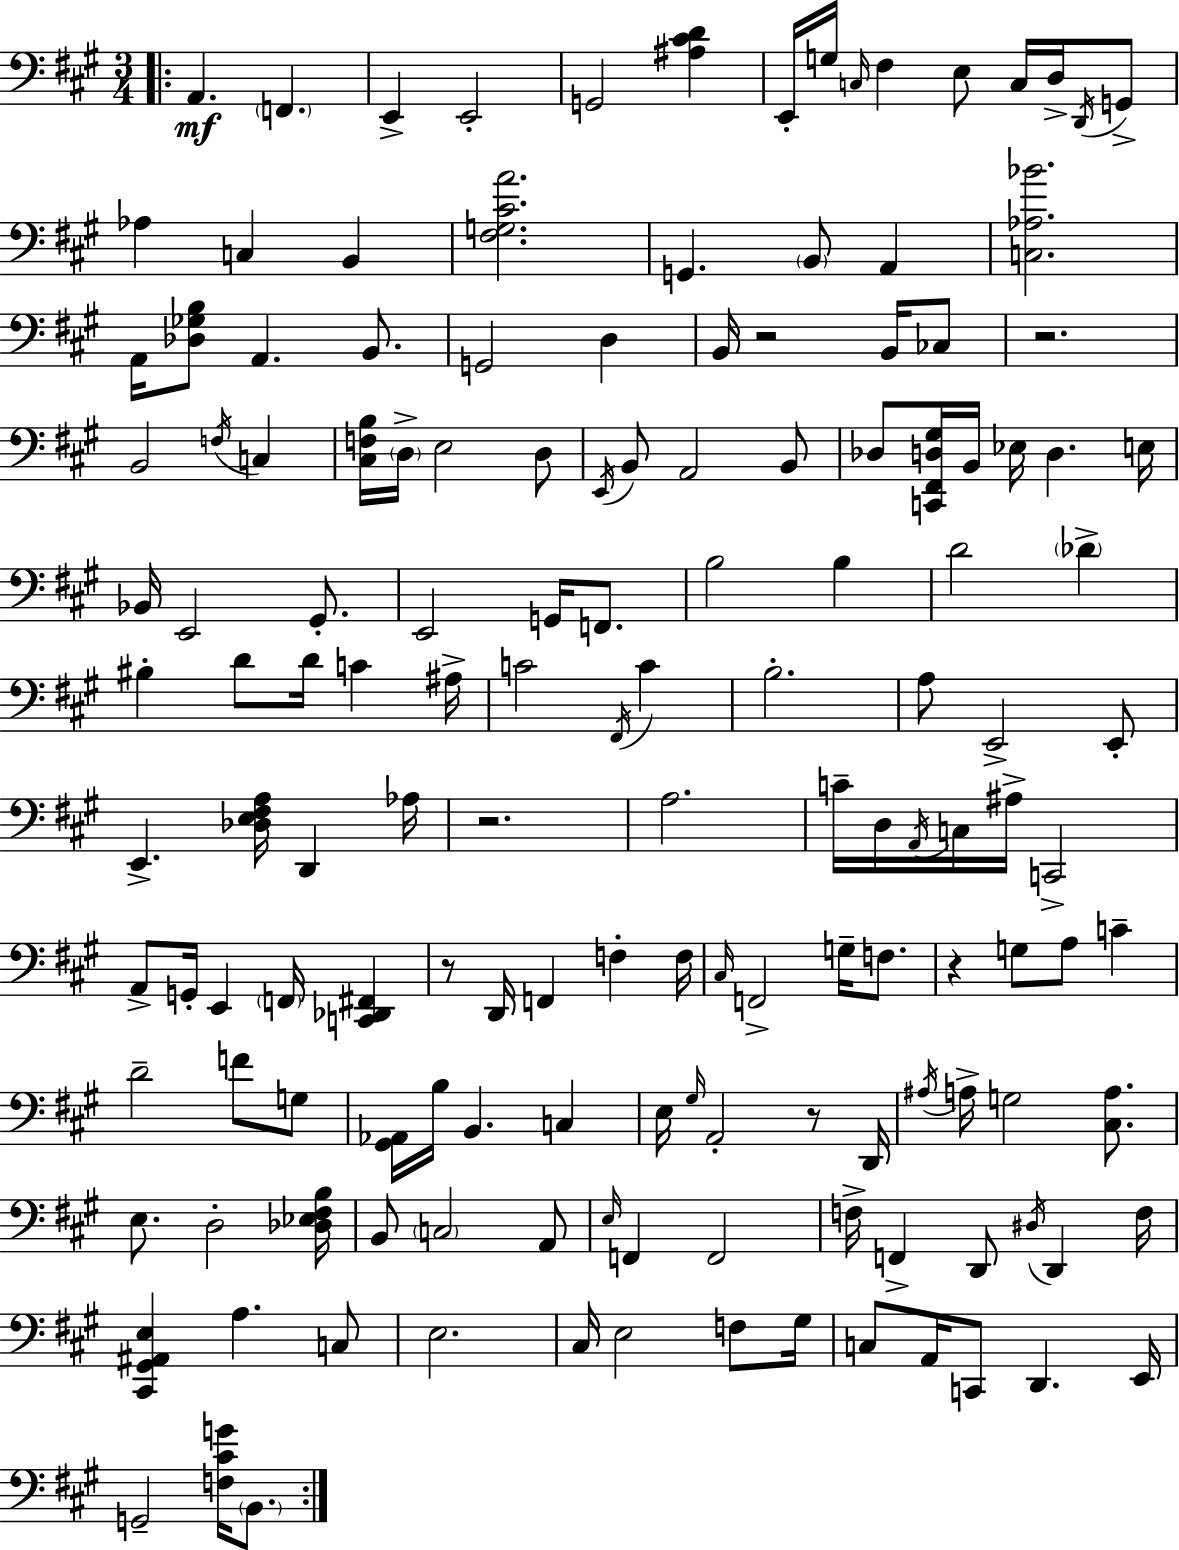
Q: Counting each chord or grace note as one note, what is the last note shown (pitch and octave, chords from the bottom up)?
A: B2